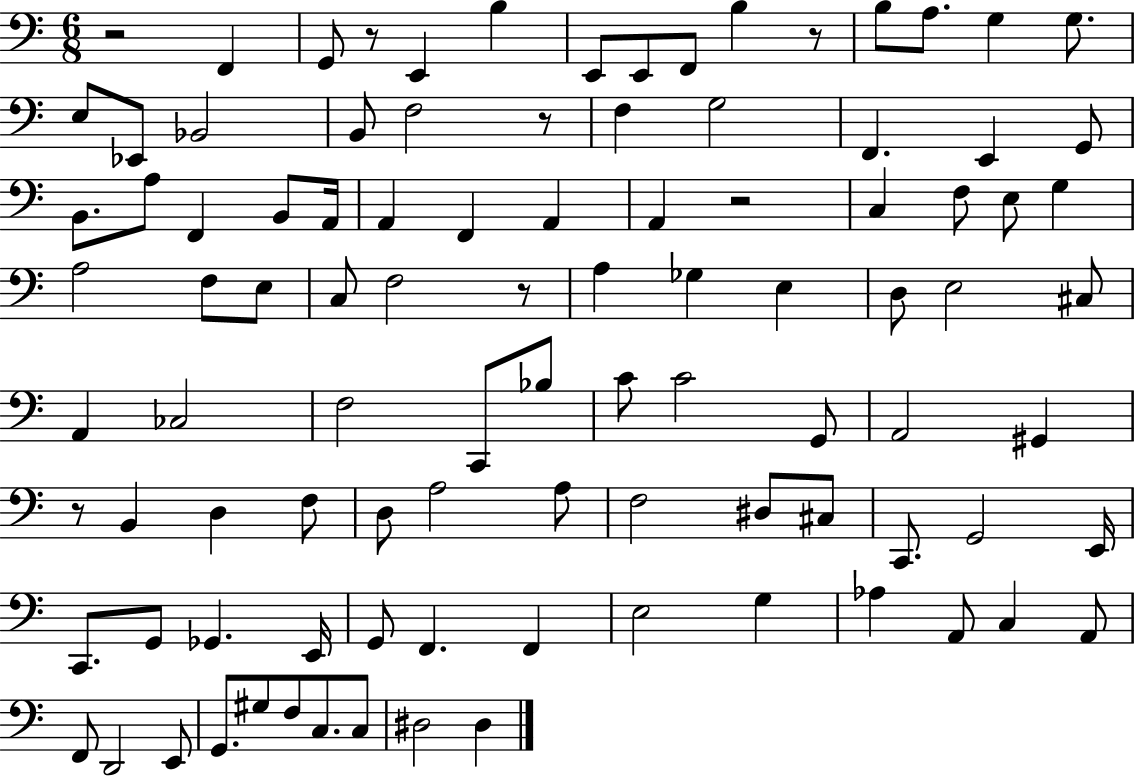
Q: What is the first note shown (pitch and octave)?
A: F2